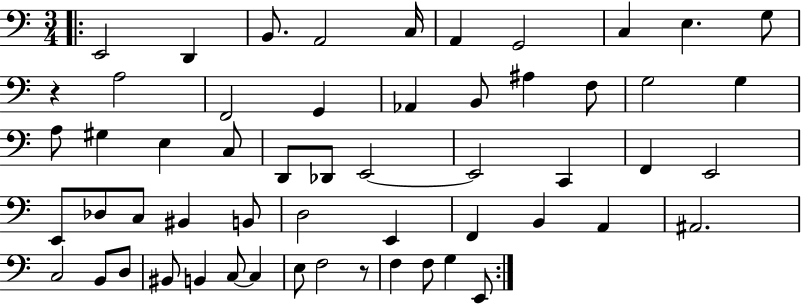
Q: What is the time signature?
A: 3/4